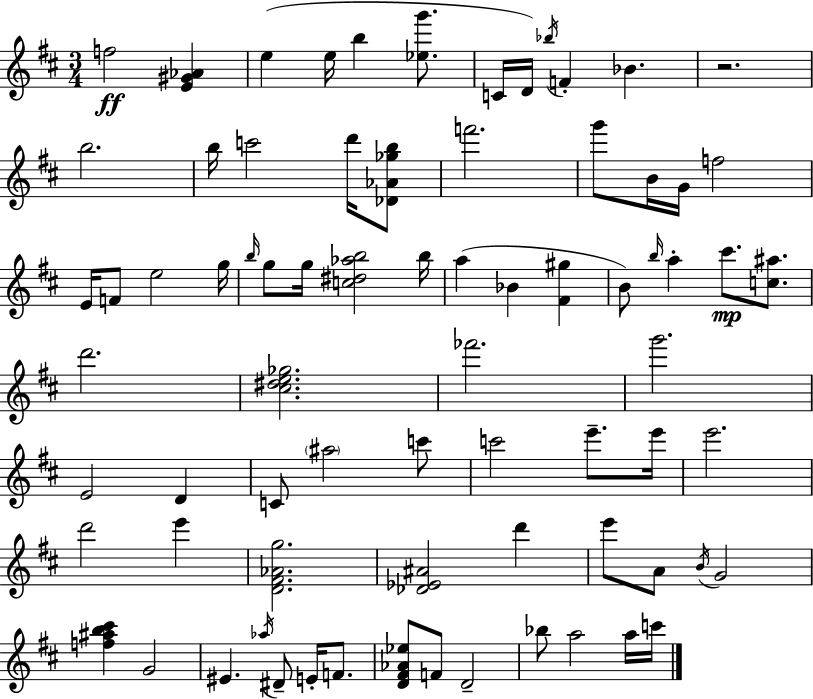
{
  \clef treble
  \numericTimeSignature
  \time 3/4
  \key d \major
  f''2\ff <e' gis' aes'>4 | e''4( e''16 b''4 <ees'' g'''>8. | c'16 d'16) \acciaccatura { bes''16 } f'4-. bes'4. | r2. | \break b''2. | b''16 c'''2 d'''16 <des' aes' ges'' b''>8 | f'''2. | g'''8 b'16 g'16 f''2 | \break e'16 f'8 e''2 g''16 | \grace { b''16 } g''8 g''16 <c'' dis'' aes'' b''>2 b''16 | a''4( bes'4 <fis' gis''>4 | b'8) \grace { b''16 } a''4-. cis'''8.\mp <c'' ais''>8. | \break d'''2. | <cis'' dis'' e'' ges''>2. | fes'''2. | g'''2. | \break e'2 d'4 | c'8 \parenthesize ais''2 c'''8 | c'''2 e'''8.-- e'''16 | e'''2. | \break d'''2 e'''4 | <d' fis' aes' g''>2. | <des' ees' ais'>2 d'''4 | e'''8 a'8 \acciaccatura { b'16 } g'2 | \break <f'' ais'' b'' cis'''>4 g'2 | eis'4. \acciaccatura { aes''16 } dis'8-- e'16-. f'8. | <d' fis' aes' ees''>8 f'8 d'2-- | bes''8 a''2 a''16 c'''16 | \break \bar "|."
}